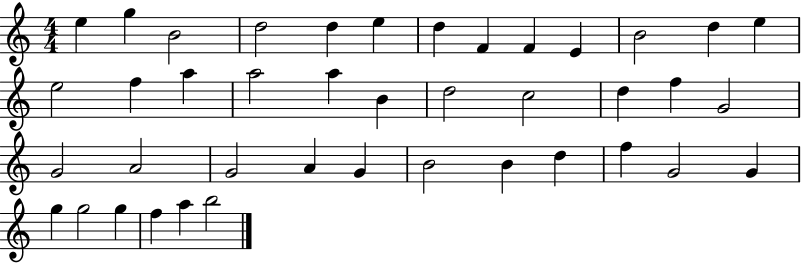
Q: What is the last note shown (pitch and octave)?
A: B5